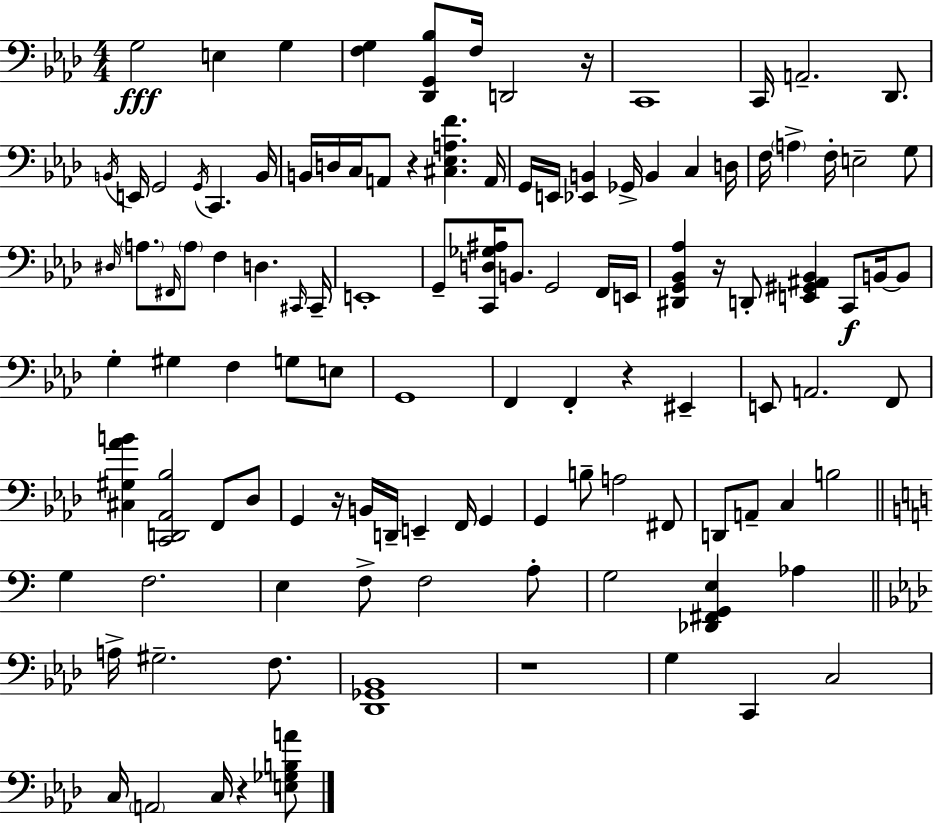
X:1
T:
M:4/4
L:1/8
K:Fm clef=bass
!fff!G,4 =E,2 G,2 | [F,G,]2 [D,,G,,B,] F,/2 =D,,4 z/2 | C,,8 | C,,/2 !tenuto!=A,,6 D,,3/2 |
{/=B,,/2} =E,,/2 G,,4 {/G,,/2} C,,3 =B,,/2 | =B,,/2 =D,/2 C,/2 =A,, z2 [^C,E,=A,F]3 =A,,/2 | G,,/2 =E,,/2 [_E,,=B,,]2 !accent!_G,,/2 =B,,2 C,2 =D,/2 | F,/2 !accent!=A,2 .F,/2 !tenuto!=E,4 G, |
{^D,/2} =A,3/2 {^F,,/2} =A, =F,2 =D,3 {^C,,/2} !tenuto!^C,,/2 | .=E,,8 | !tenuto!G,, [C,,=D,_G,^A,]/2 =B,,3/2 =G,,4 F,,/2 =E,,/2 | [^D,,G,,B,,A,]2 z/2 .=D,, [=E,,^G,,^A,,B,,]2 !f!C,, =B,,/2- =B,, |
.G,2 ^G,2 F,2 =G, =E, | G,,8 | F,,2 .F,,2 z2 !tenuto!^E,,2 | =E,, =A,,6 F,, |
[^C,^G,A=B]2 [=C,,=D,,A,,_B,]4 F,, _D, | G,,2 z/2 =B,,/2 !tenuto!=D,,/2 !tenuto!=E,,2 F,,/2 G,,2 | G,,2 !tenuto!=B, =A,4 ^F,, | =D,, !tenuto!=A,, C,2 =B,4 ||
K:Am clef=bass
G,2 F,6 | E,2 !accent!F, F,4 .A, | G,4 [_D,,^F,,G,,E,]2 _A,2 ||
K:Ab clef=bass
!accent!=A,/2 !tenuto!^G,6 F,3/2 | [D,,_G,,B,,]8 | z8 | G,2 C,,2 C,4 |
C,/2 =A,,4 C,/2 z2 [=E,_G,=B,=A] |]